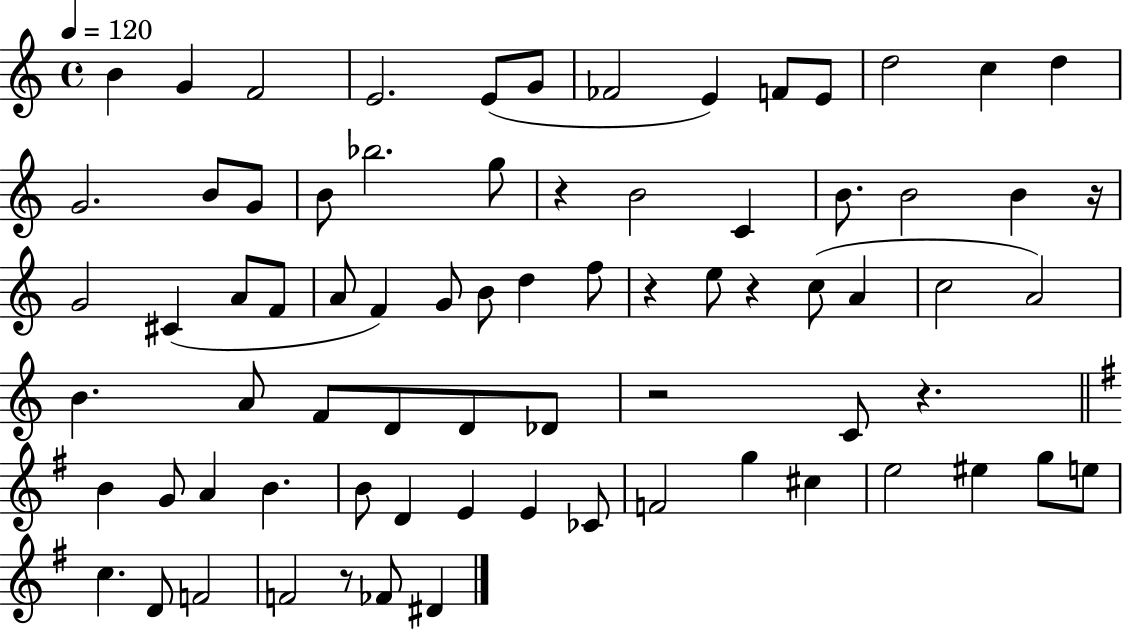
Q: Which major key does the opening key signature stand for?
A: C major